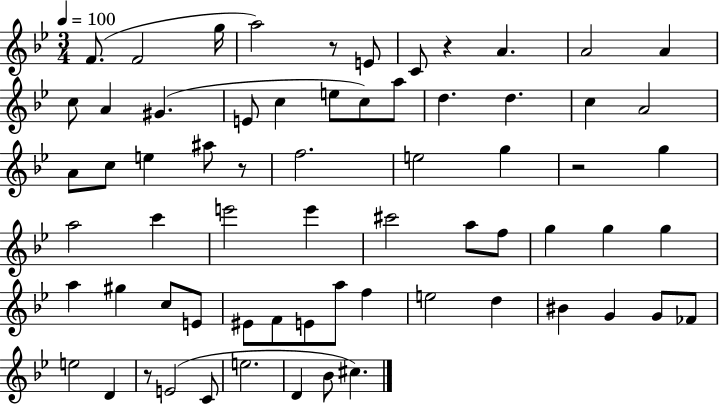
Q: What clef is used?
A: treble